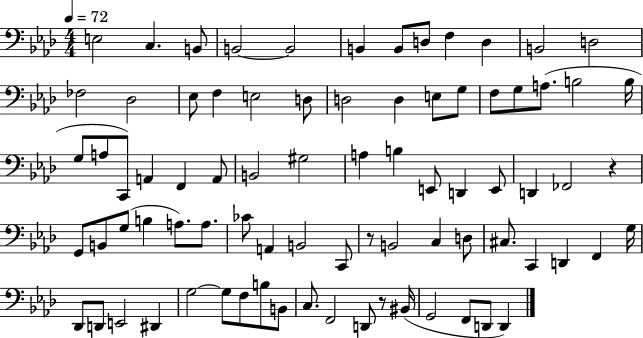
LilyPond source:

{
  \clef bass
  \numericTimeSignature
  \time 4/4
  \key aes \major
  \tempo 4 = 72
  e2 c4. b,8 | b,2~ b,2 | b,4 b,8 d8 f4 d4 | b,2 d2 | \break fes2 des2 | ees8 f4 e2 d8 | d2 d4 e8 g8 | f8 g8 a8.( b2 b16 | \break g8 a8 c,8) a,4 f,4 a,8 | b,2 gis2 | a4 b4 e,8 d,4 e,8 | d,4 fes,2 r4 | \break g,8 b,8 g8( b4 a8.) a8. | ces'8 a,4 b,2 c,8 | r8 b,2 c4 d8 | cis8. c,4 d,4 f,4 g16 | \break des,8 d,8 e,2 dis,4 | g2~ g8 f8 b8 b,8 | c8. f,2 d,8 r8 bis,16( | g,2 f,8 d,8 d,4) | \break \bar "|."
}